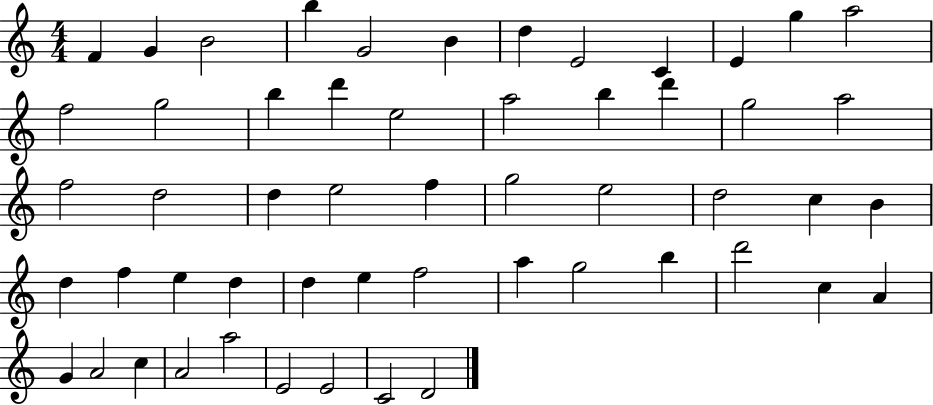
F4/q G4/q B4/h B5/q G4/h B4/q D5/q E4/h C4/q E4/q G5/q A5/h F5/h G5/h B5/q D6/q E5/h A5/h B5/q D6/q G5/h A5/h F5/h D5/h D5/q E5/h F5/q G5/h E5/h D5/h C5/q B4/q D5/q F5/q E5/q D5/q D5/q E5/q F5/h A5/q G5/h B5/q D6/h C5/q A4/q G4/q A4/h C5/q A4/h A5/h E4/h E4/h C4/h D4/h